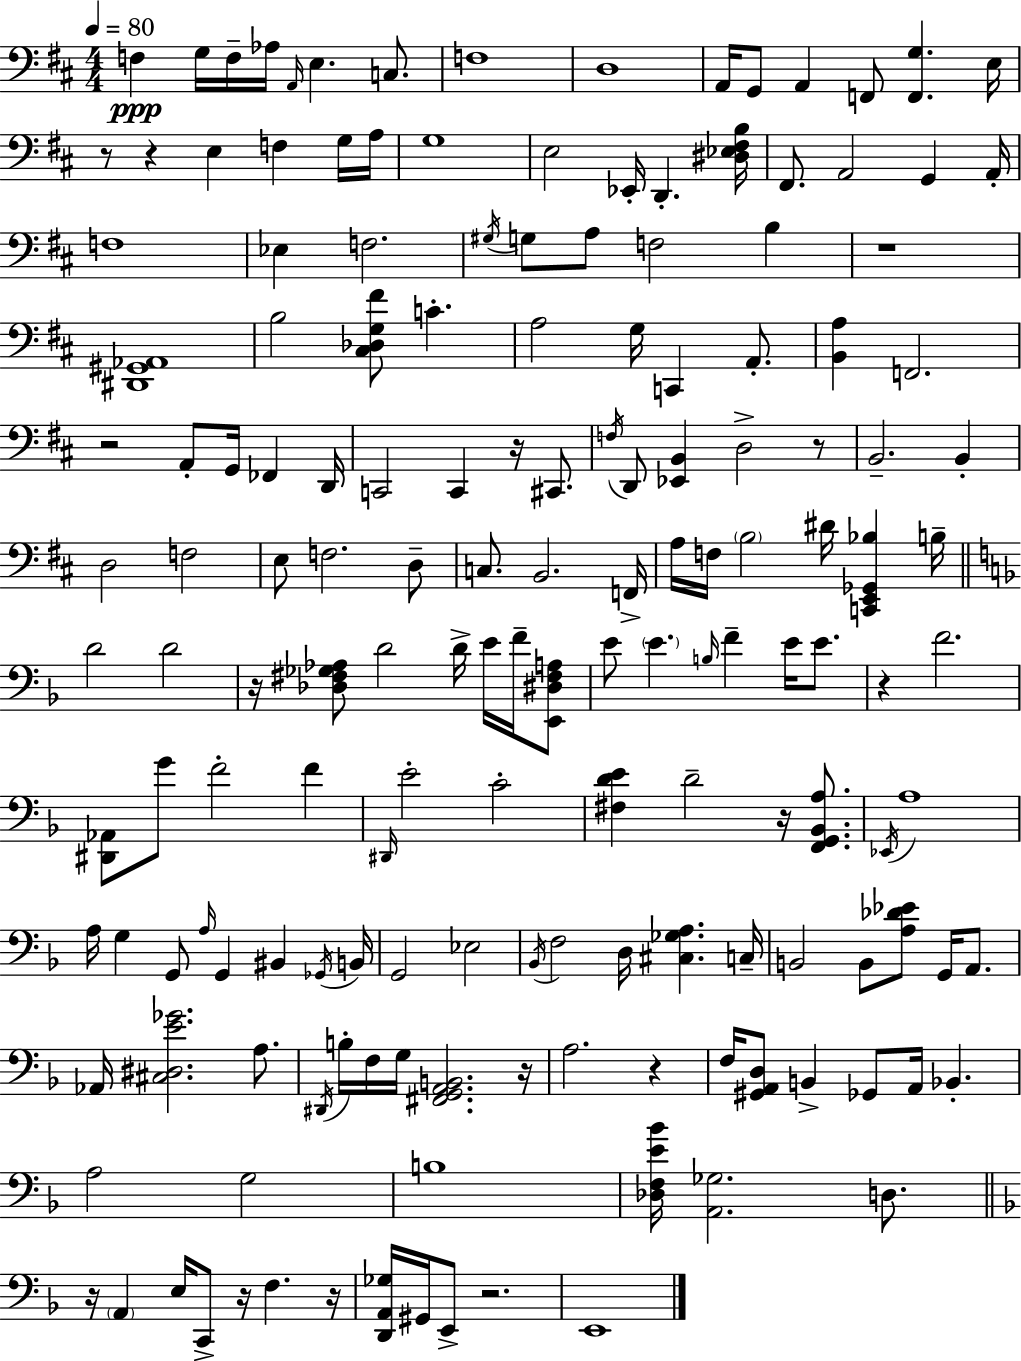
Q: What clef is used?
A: bass